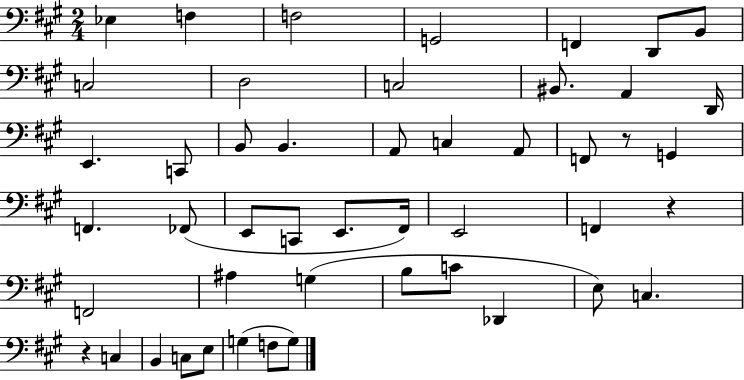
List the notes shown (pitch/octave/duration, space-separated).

Eb3/q F3/q F3/h G2/h F2/q D2/e B2/e C3/h D3/h C3/h B#2/e. A2/q D2/s E2/q. C2/e B2/e B2/q. A2/e C3/q A2/e F2/e R/e G2/q F2/q. Fb2/e E2/e C2/e E2/e. F#2/s E2/h F2/q R/q F2/h A#3/q G3/q B3/e C4/e Db2/q E3/e C3/q. R/q C3/q B2/q C3/e E3/e G3/q F3/e G3/e